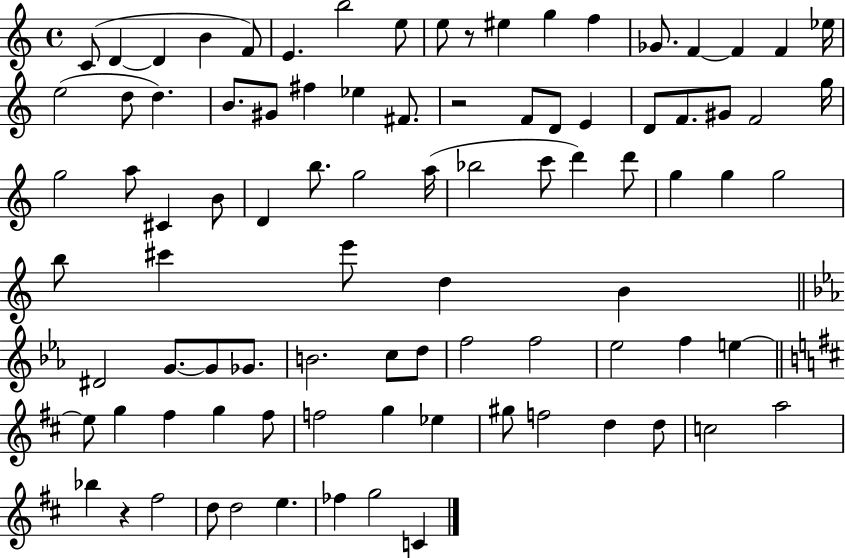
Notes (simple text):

C4/e D4/q D4/q B4/q F4/e E4/q. B5/h E5/e E5/e R/e E#5/q G5/q F5/q Gb4/e. F4/q F4/q F4/q Eb5/s E5/h D5/e D5/q. B4/e. G#4/e F#5/q Eb5/q F#4/e. R/h F4/e D4/e E4/q D4/e F4/e. G#4/e F4/h G5/s G5/h A5/e C#4/q B4/e D4/q B5/e. G5/h A5/s Bb5/h C6/e D6/q D6/e G5/q G5/q G5/h B5/e C#6/q E6/e D5/q B4/q D#4/h G4/e. G4/e Gb4/e. B4/h. C5/e D5/e F5/h F5/h Eb5/h F5/q E5/q E5/e G5/q F#5/q G5/q F#5/e F5/h G5/q Eb5/q G#5/e F5/h D5/q D5/e C5/h A5/h Bb5/q R/q F#5/h D5/e D5/h E5/q. Fb5/q G5/h C4/q